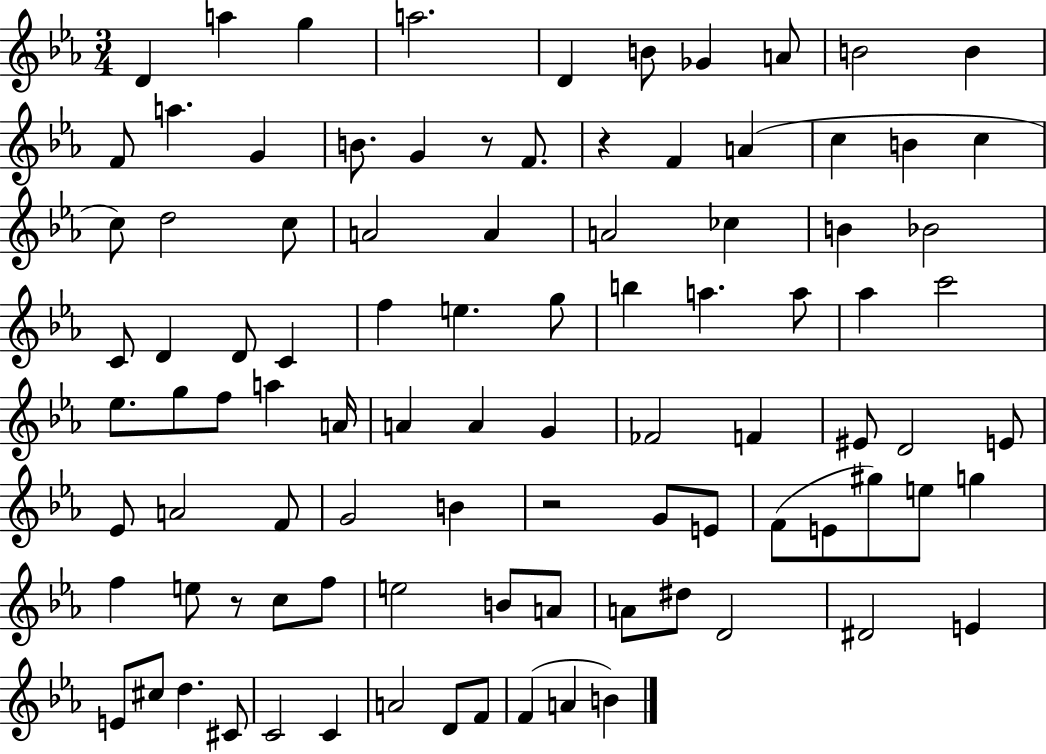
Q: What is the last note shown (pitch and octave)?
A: B4